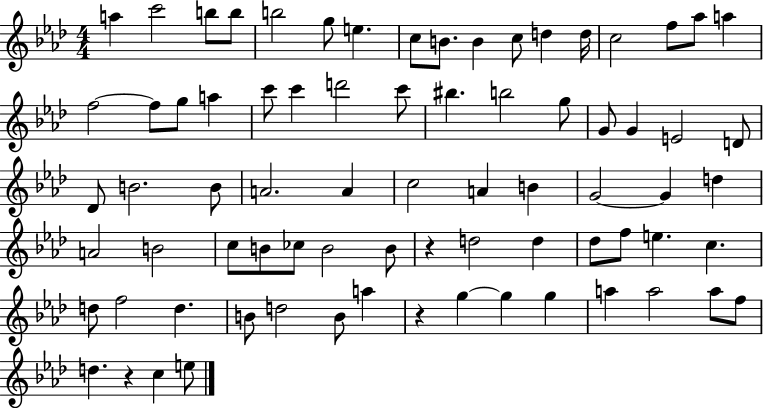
{
  \clef treble
  \numericTimeSignature
  \time 4/4
  \key aes \major
  a''4 c'''2 b''8 b''8 | b''2 g''8 e''4. | c''8 b'8. b'4 c''8 d''4 d''16 | c''2 f''8 aes''8 a''4 | \break f''2~ f''8 g''8 a''4 | c'''8 c'''4 d'''2 c'''8 | bis''4. b''2 g''8 | g'8 g'4 e'2 d'8 | \break des'8 b'2. b'8 | a'2. a'4 | c''2 a'4 b'4 | g'2~ g'4 d''4 | \break a'2 b'2 | c''8 b'8 ces''8 b'2 b'8 | r4 d''2 d''4 | des''8 f''8 e''4. c''4. | \break d''8 f''2 d''4. | b'8 d''2 b'8 a''4 | r4 g''4~ g''4 g''4 | a''4 a''2 a''8 f''8 | \break d''4. r4 c''4 e''8 | \bar "|."
}